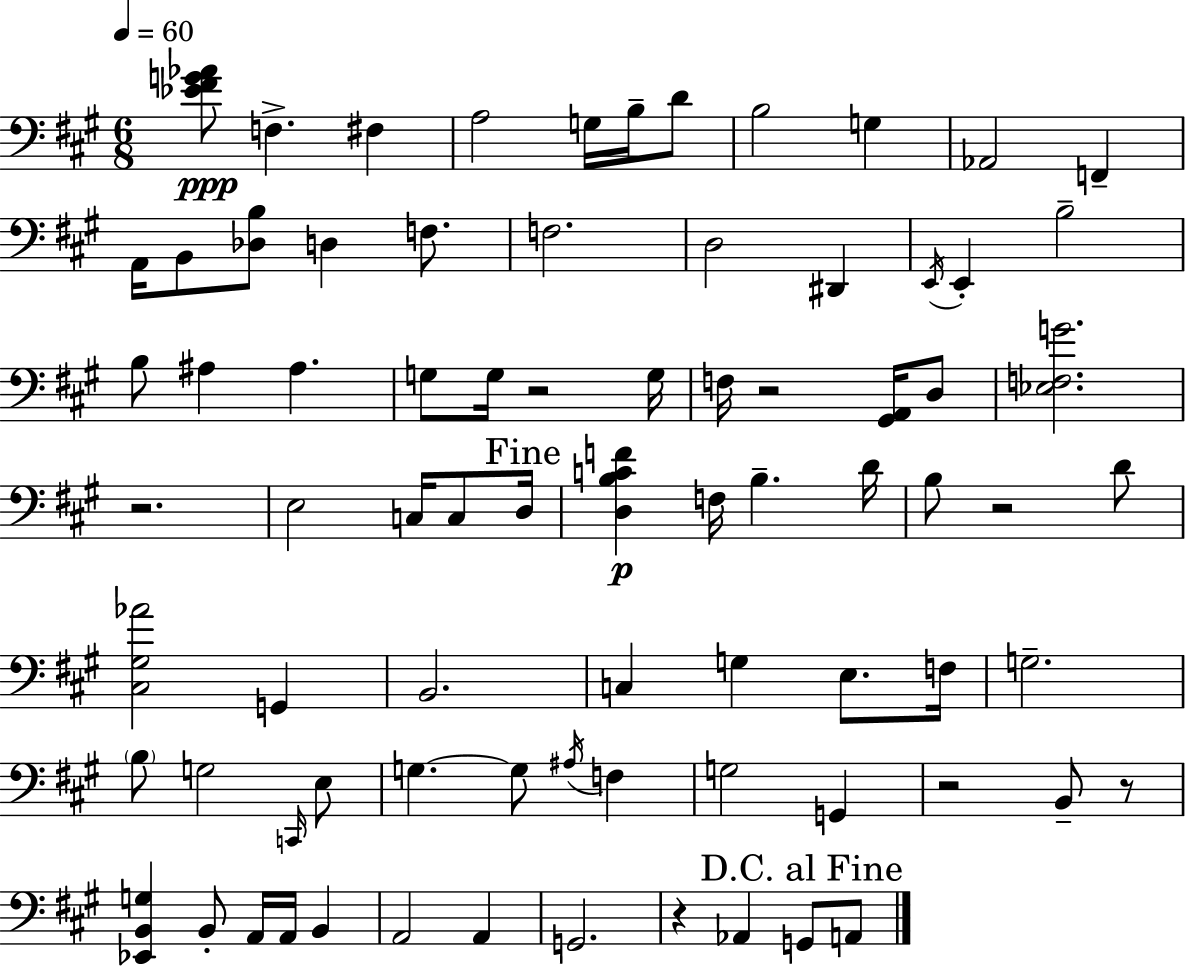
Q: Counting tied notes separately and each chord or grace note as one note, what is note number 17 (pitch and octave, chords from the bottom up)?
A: F3